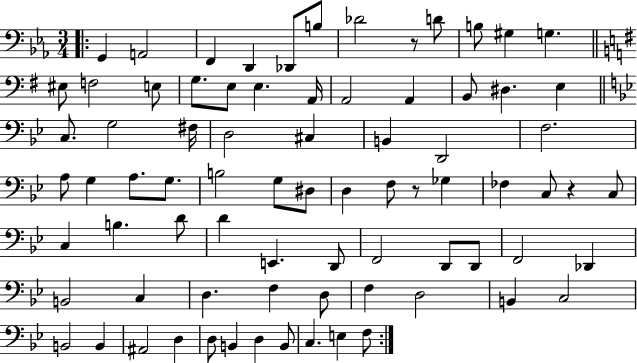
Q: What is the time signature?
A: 3/4